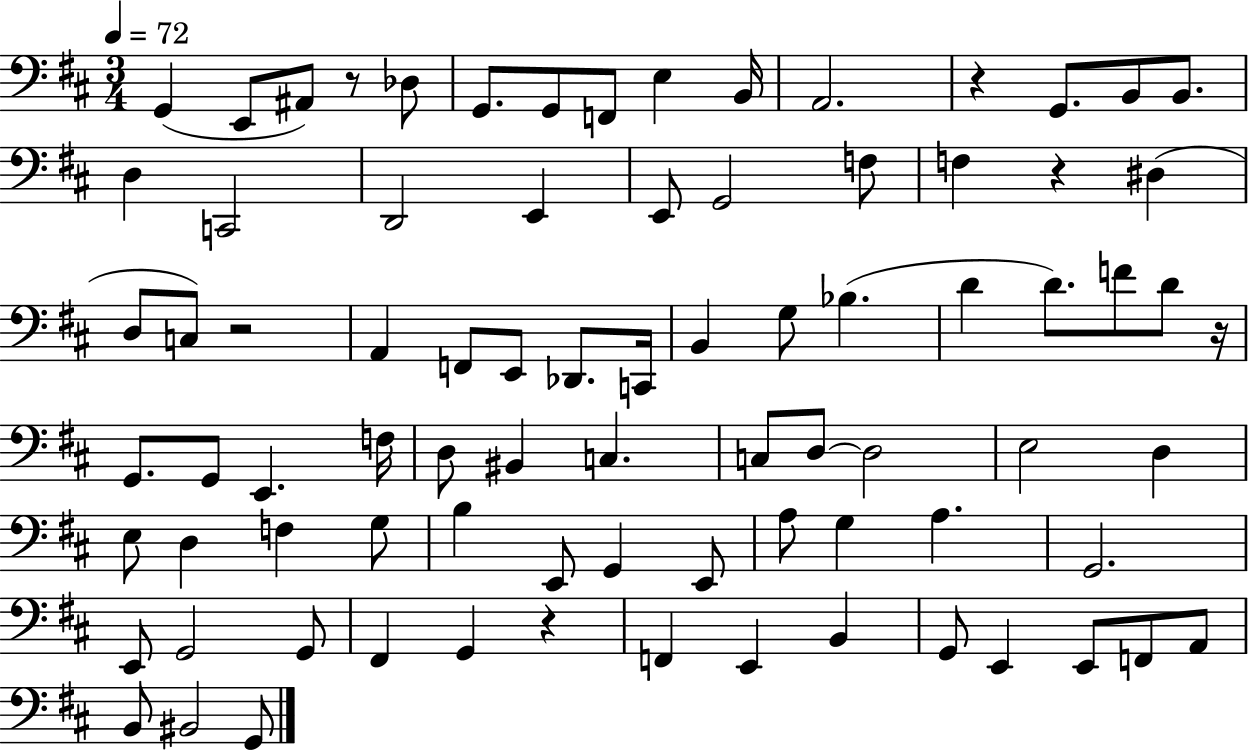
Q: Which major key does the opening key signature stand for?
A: D major